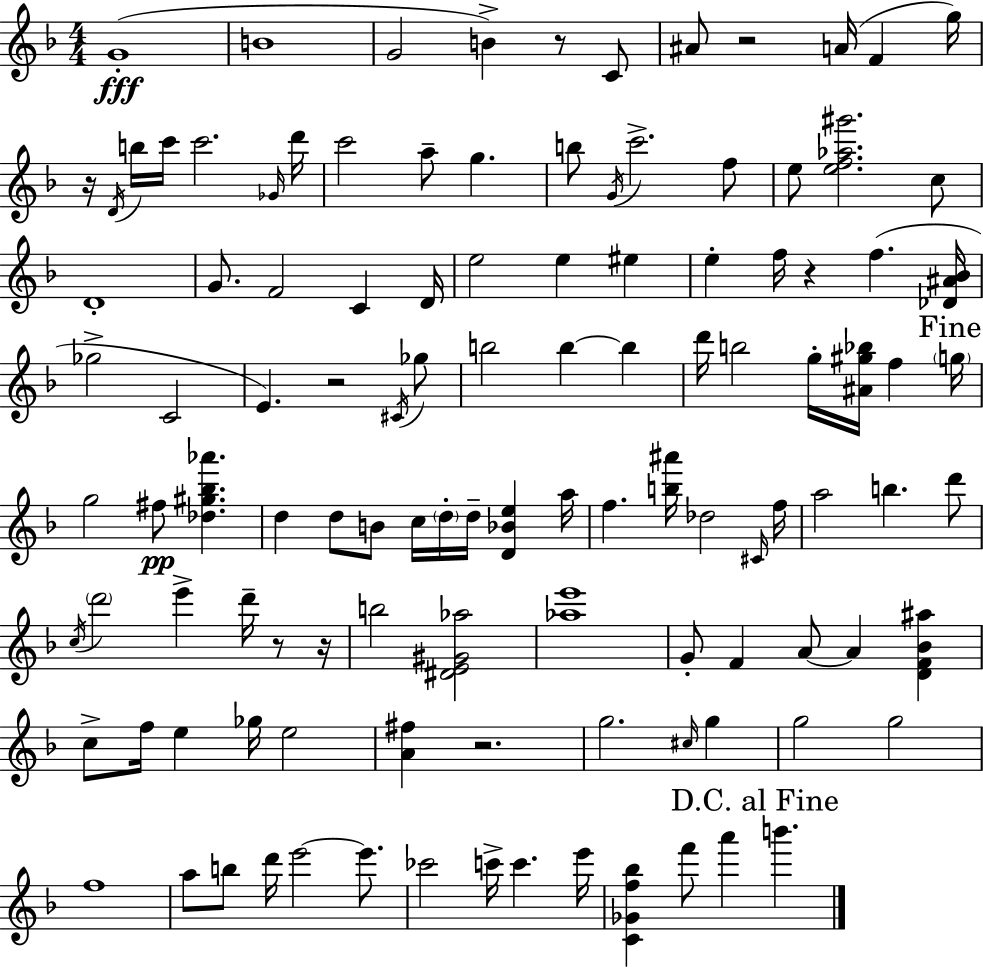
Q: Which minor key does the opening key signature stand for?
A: D minor